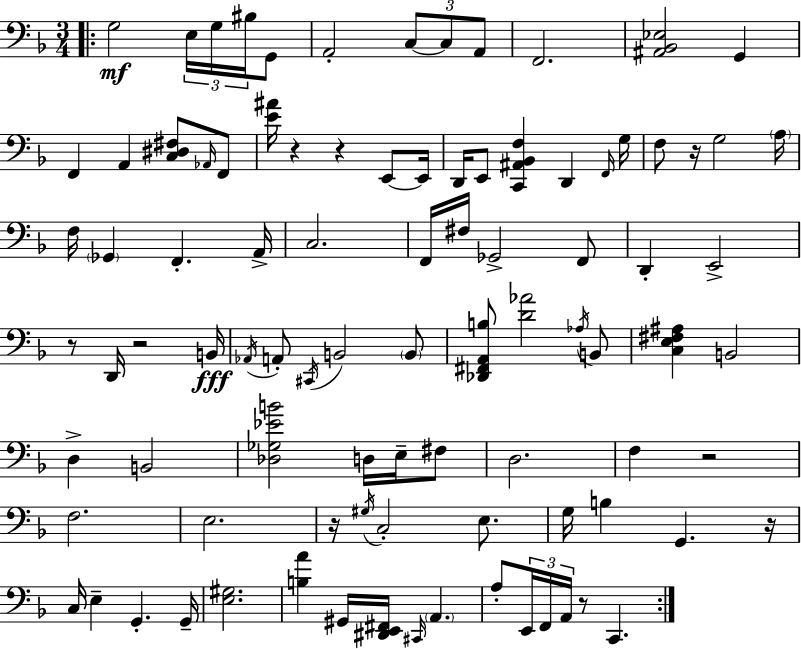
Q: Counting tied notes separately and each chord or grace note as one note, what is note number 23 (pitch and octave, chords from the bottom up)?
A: [C2,A#2,Bb2,F3]